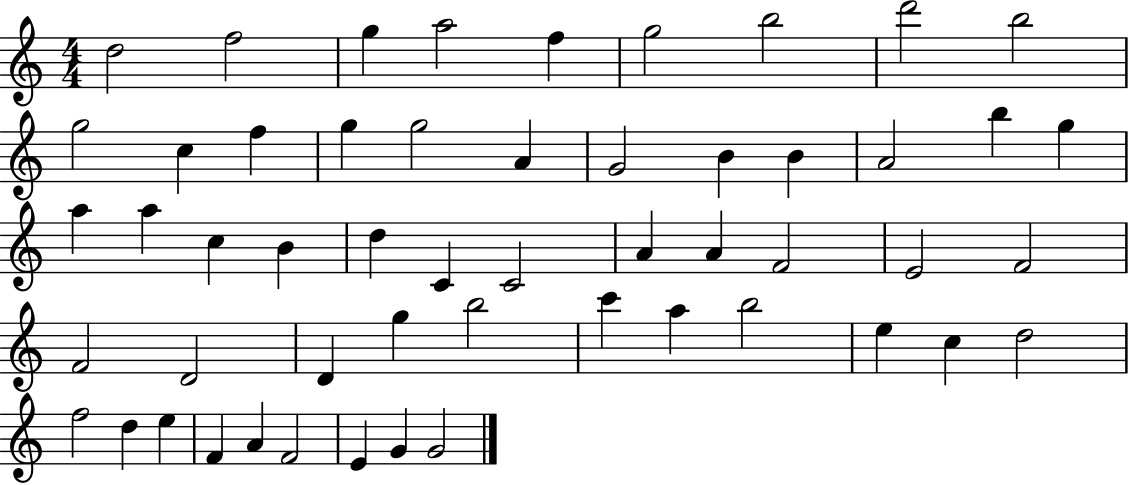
D5/h F5/h G5/q A5/h F5/q G5/h B5/h D6/h B5/h G5/h C5/q F5/q G5/q G5/h A4/q G4/h B4/q B4/q A4/h B5/q G5/q A5/q A5/q C5/q B4/q D5/q C4/q C4/h A4/q A4/q F4/h E4/h F4/h F4/h D4/h D4/q G5/q B5/h C6/q A5/q B5/h E5/q C5/q D5/h F5/h D5/q E5/q F4/q A4/q F4/h E4/q G4/q G4/h